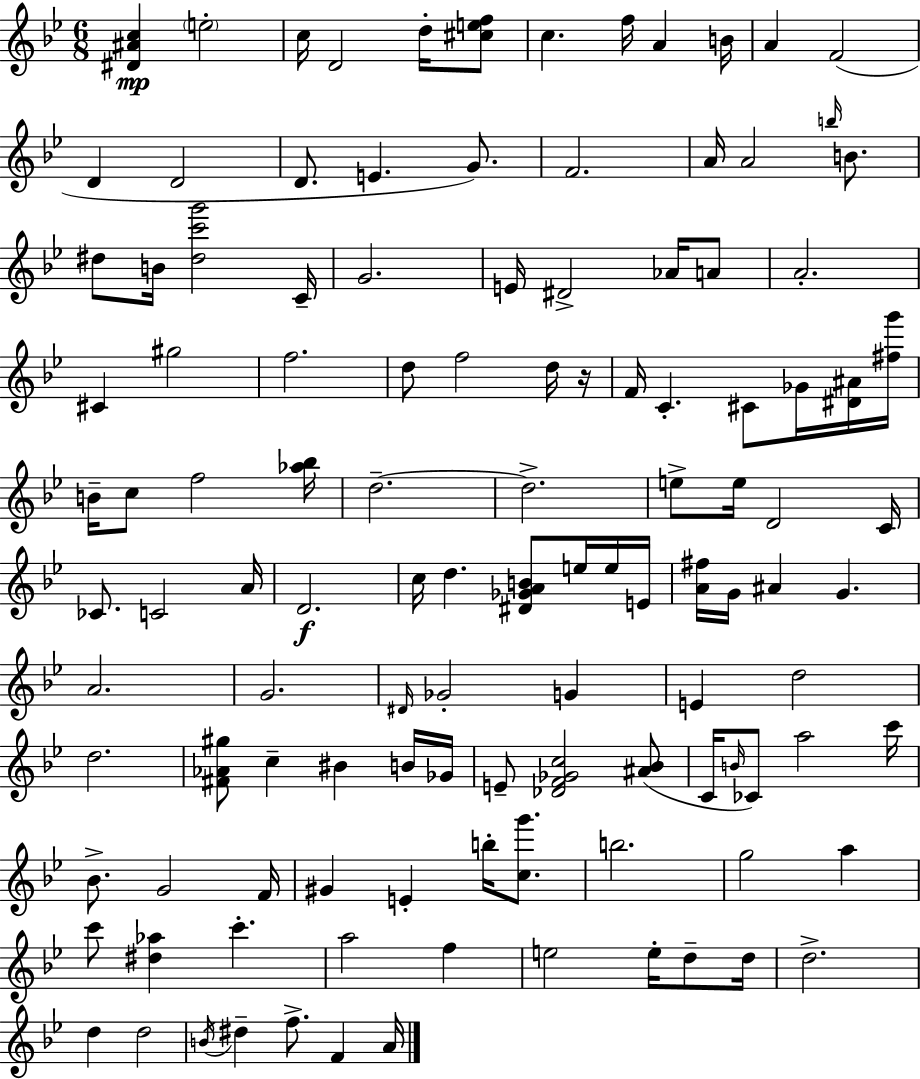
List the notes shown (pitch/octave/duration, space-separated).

[D#4,A#4,C5]/q E5/h C5/s D4/h D5/s [C#5,E5,F5]/e C5/q. F5/s A4/q B4/s A4/q F4/h D4/q D4/h D4/e. E4/q. G4/e. F4/h. A4/s A4/h {B5/s} B4/e. D#5/e B4/s [D#5,C6,G6]/h C4/s G4/h. E4/s D#4/h Ab4/s A4/e A4/h. C#4/q G#5/h F5/h. D5/e F5/h D5/s R/s F4/s C4/q. C#4/e Gb4/s [D#4,A#4]/s [F#5,G6]/s B4/s C5/e F5/h [Ab5,Bb5]/s D5/h. D5/h. E5/e E5/s D4/h C4/s Cb4/e. C4/h A4/s D4/h. C5/s D5/q. [D#4,Gb4,A4,B4]/e E5/s E5/s E4/s [A4,F#5]/s G4/s A#4/q G4/q. A4/h. G4/h. {D#4/s} Gb4/h G4/q E4/q D5/h D5/h. [F#4,Ab4,G#5]/e C5/q B#4/q B4/s Gb4/s E4/e [Db4,F4,Gb4,C5]/h [A#4,Bb4]/e C4/s {B4/s} Cb4/e A5/h C6/s Bb4/e. G4/h F4/s G#4/q E4/q B5/s [C5,G6]/e. B5/h. G5/h A5/q C6/e [D#5,Ab5]/q C6/q. A5/h F5/q E5/h E5/s D5/e D5/s D5/h. D5/q D5/h {B4/s} D#5/q F5/e. F4/q A4/s